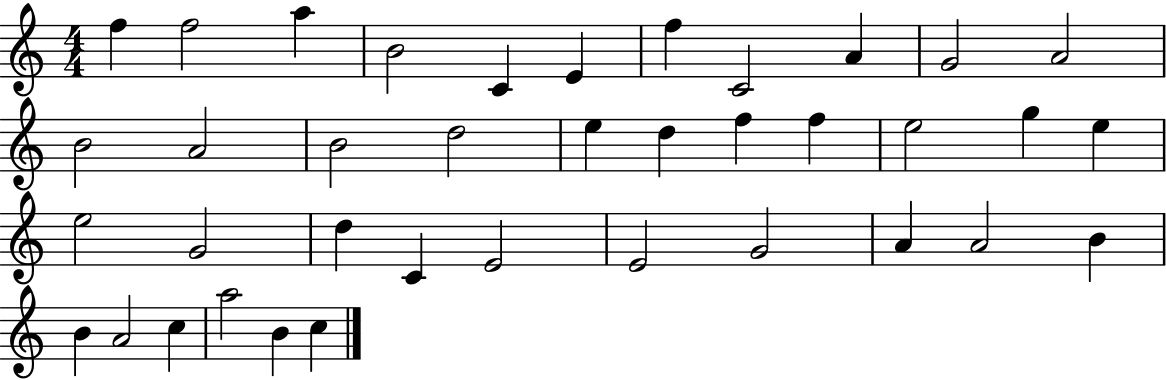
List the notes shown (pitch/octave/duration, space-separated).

F5/q F5/h A5/q B4/h C4/q E4/q F5/q C4/h A4/q G4/h A4/h B4/h A4/h B4/h D5/h E5/q D5/q F5/q F5/q E5/h G5/q E5/q E5/h G4/h D5/q C4/q E4/h E4/h G4/h A4/q A4/h B4/q B4/q A4/h C5/q A5/h B4/q C5/q